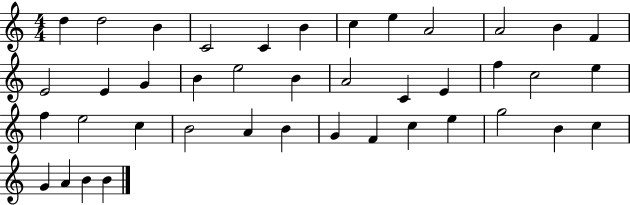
{
  \clef treble
  \numericTimeSignature
  \time 4/4
  \key c \major
  d''4 d''2 b'4 | c'2 c'4 b'4 | c''4 e''4 a'2 | a'2 b'4 f'4 | \break e'2 e'4 g'4 | b'4 e''2 b'4 | a'2 c'4 e'4 | f''4 c''2 e''4 | \break f''4 e''2 c''4 | b'2 a'4 b'4 | g'4 f'4 c''4 e''4 | g''2 b'4 c''4 | \break g'4 a'4 b'4 b'4 | \bar "|."
}